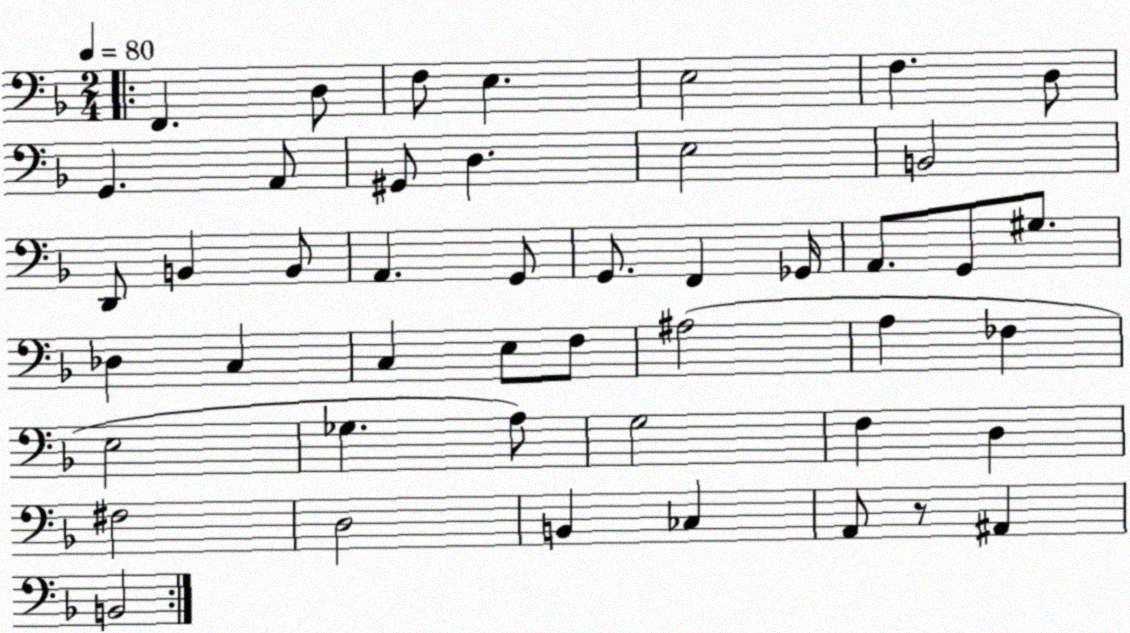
X:1
T:
M:2/4
L:1/8
Q:1/4=80
K:F clef=bass
|: F,,3 D, | F, E,3 | E,4 | F,3 D, |
G,,3 A,, | ^G,, D,3 | E,4 | =B,,4 |
D,, =B,,2 =B,, | A,,3 G,, | G,,3/2 F,,2 _G,,/2 | A,,3/2 G,, ^G,3/2 |
_D,2 C,2 | C,2 E, F, | (^A,4 | A,2 _F,2 |
E,4 | _G,3 A,) | G,4 | F,2 D,2 |
^F,4 | D,4 | =B,,2 _C,2 | A,, z ^A,,2 |
=B,,4 :|